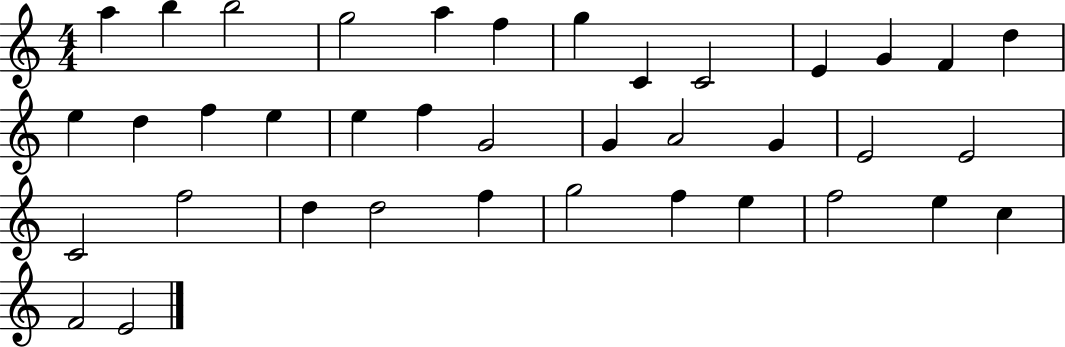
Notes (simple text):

A5/q B5/q B5/h G5/h A5/q F5/q G5/q C4/q C4/h E4/q G4/q F4/q D5/q E5/q D5/q F5/q E5/q E5/q F5/q G4/h G4/q A4/h G4/q E4/h E4/h C4/h F5/h D5/q D5/h F5/q G5/h F5/q E5/q F5/h E5/q C5/q F4/h E4/h